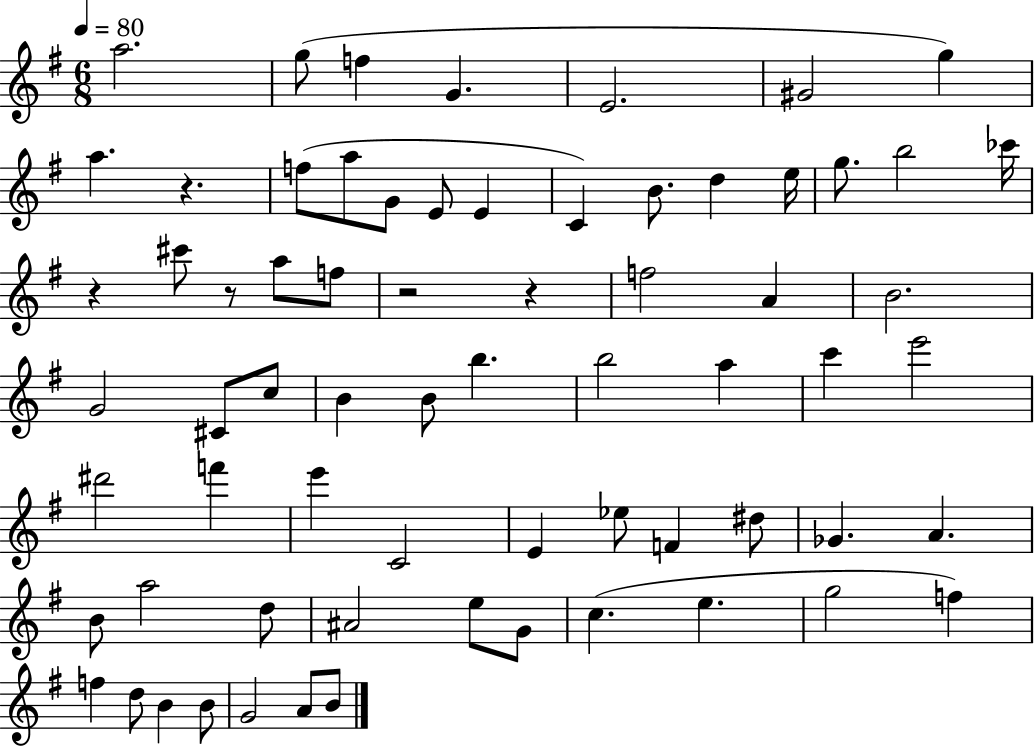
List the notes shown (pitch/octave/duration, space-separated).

A5/h. G5/e F5/q G4/q. E4/h. G#4/h G5/q A5/q. R/q. F5/e A5/e G4/e E4/e E4/q C4/q B4/e. D5/q E5/s G5/e. B5/h Cb6/s R/q C#6/e R/e A5/e F5/e R/h R/q F5/h A4/q B4/h. G4/h C#4/e C5/e B4/q B4/e B5/q. B5/h A5/q C6/q E6/h D#6/h F6/q E6/q C4/h E4/q Eb5/e F4/q D#5/e Gb4/q. A4/q. B4/e A5/h D5/e A#4/h E5/e G4/e C5/q. E5/q. G5/h F5/q F5/q D5/e B4/q B4/e G4/h A4/e B4/e